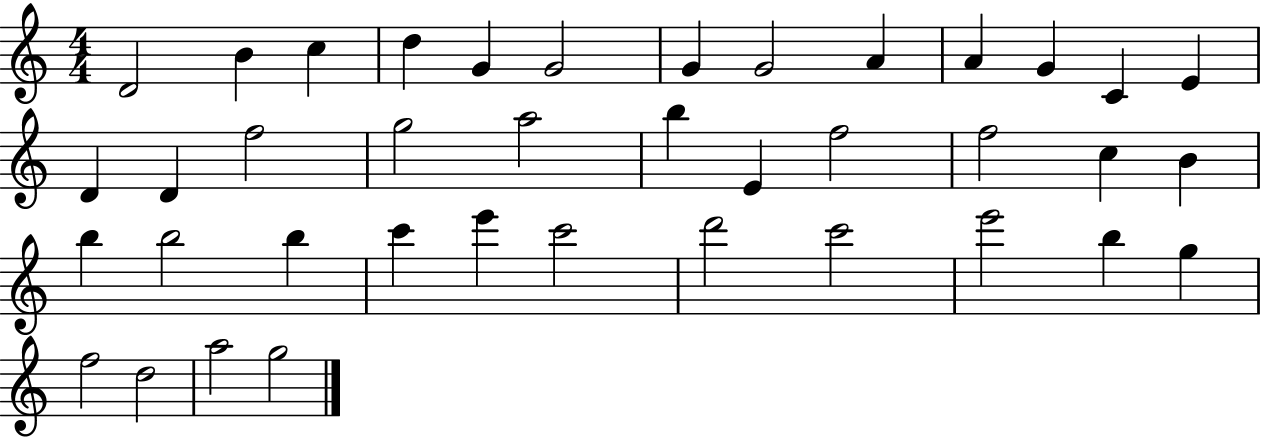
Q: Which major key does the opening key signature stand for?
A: C major